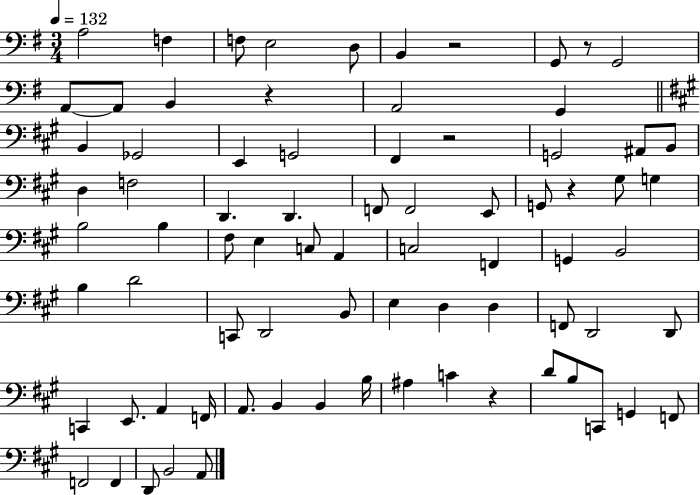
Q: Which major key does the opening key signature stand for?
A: G major